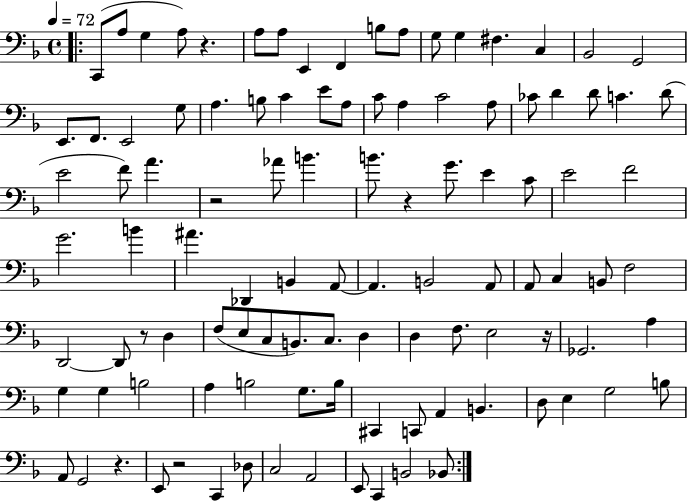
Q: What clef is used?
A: bass